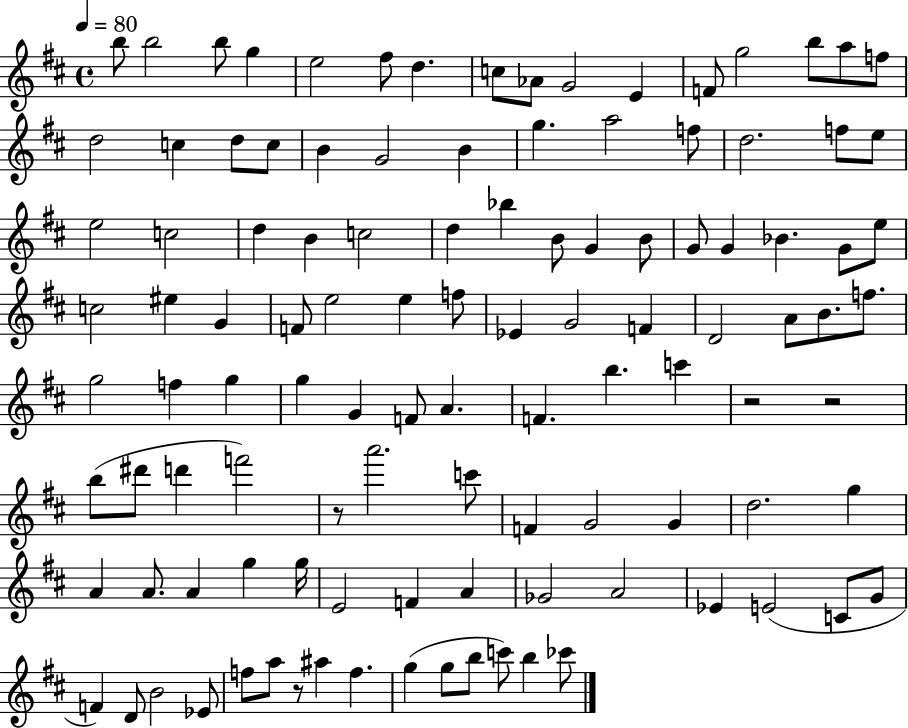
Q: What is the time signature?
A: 4/4